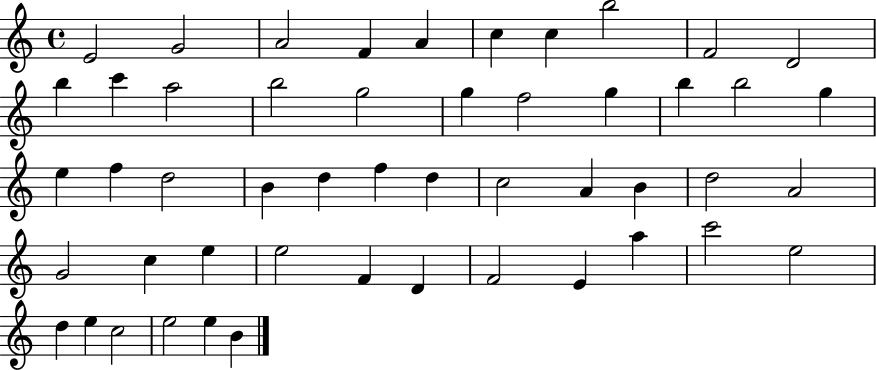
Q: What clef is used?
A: treble